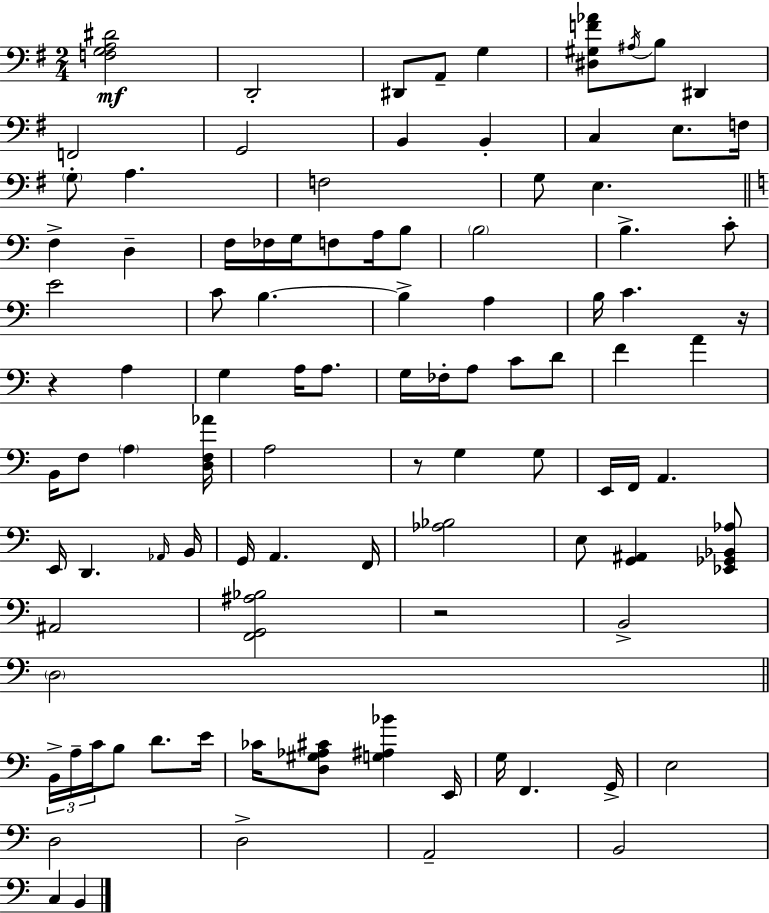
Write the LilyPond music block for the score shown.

{
  \clef bass
  \numericTimeSignature
  \time 2/4
  \key g \major
  <f g a dis'>2\mf | d,2-. | dis,8 a,8-- g4 | <dis gis f' aes'>8 \acciaccatura { ais16 } b8 dis,4 | \break f,2 | g,2 | b,4 b,4-. | c4 e8. f16 | \break \parenthesize g8-. a4. | f2 | g8 e4. | \bar "||" \break \key a \minor f4-> d4-- | f16 fes16 g16 f8 a16 b8 | \parenthesize b2 | b4.-> c'8-. | \break e'2 | c'8 b4.~ | b4-> a4 | b16 c'4. r16 | \break r4 a4 | g4 a16 a8. | g16 fes16-. a8 c'8 d'8 | f'4 a'4 | \break b,16 f8 \parenthesize a4 <d f aes'>16 | a2 | r8 g4 g8 | e,16 f,16 a,4. | \break e,16 d,4. \grace { aes,16 } b,16 | g,16 a,4. f,16 | <aes bes>2 | e8 <g, ais,>4 <ees, ges, bes, aes>8 | \break ais,2 | <f, g, ais bes>2 | r2 | b,2-> | \break \parenthesize d2 | \bar "||" \break \key c \major \tuplet 3/2 { b,16-> a16-- c'16 } b8 d'8. e'16 | ces'16 <d gis aes cis'>8 <g ais bes'>4 e,16 | g16 f,4. g,16-> | e2 | \break d2 | d2-> | a,2-- | b,2 | \break c4 b,4 | \bar "|."
}